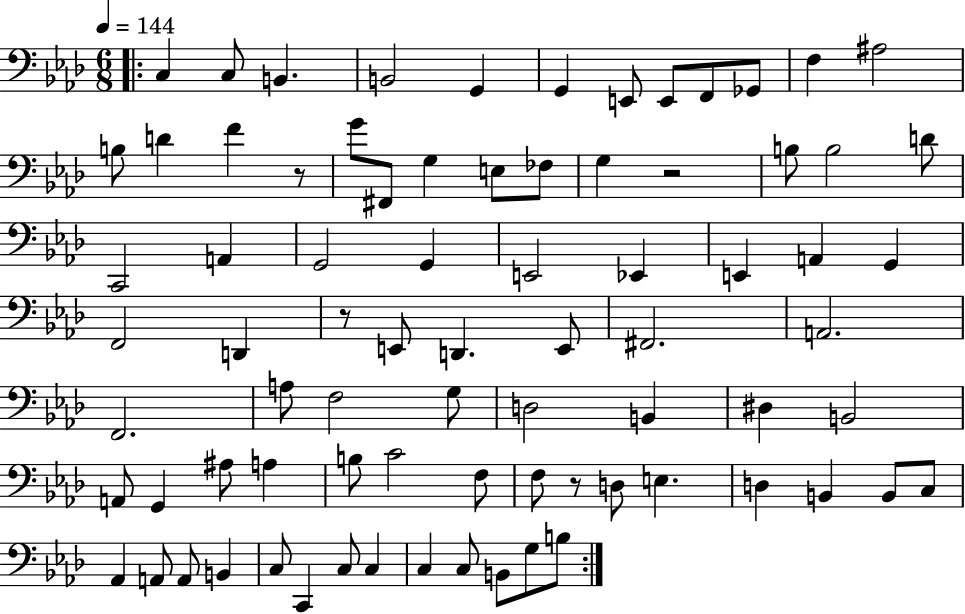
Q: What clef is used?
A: bass